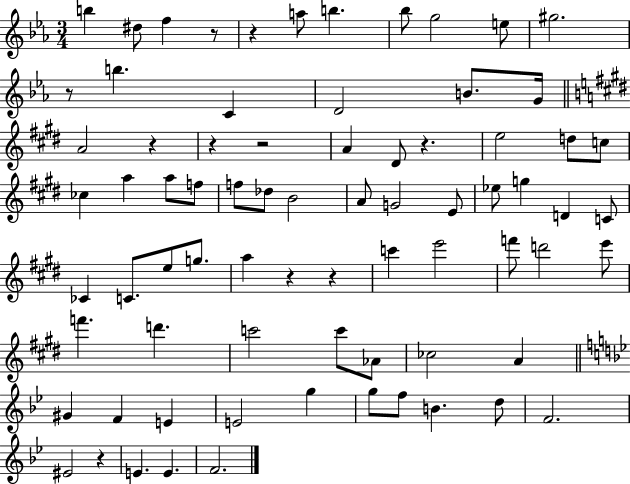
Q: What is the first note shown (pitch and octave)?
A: B5